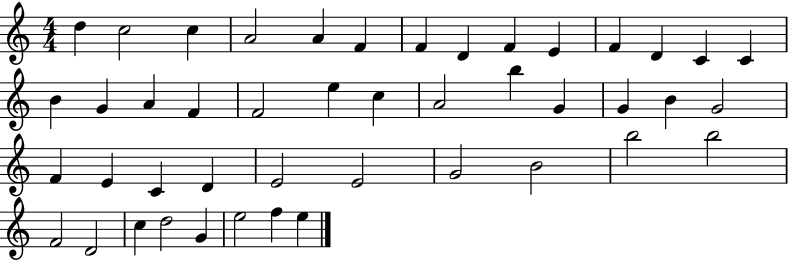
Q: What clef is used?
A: treble